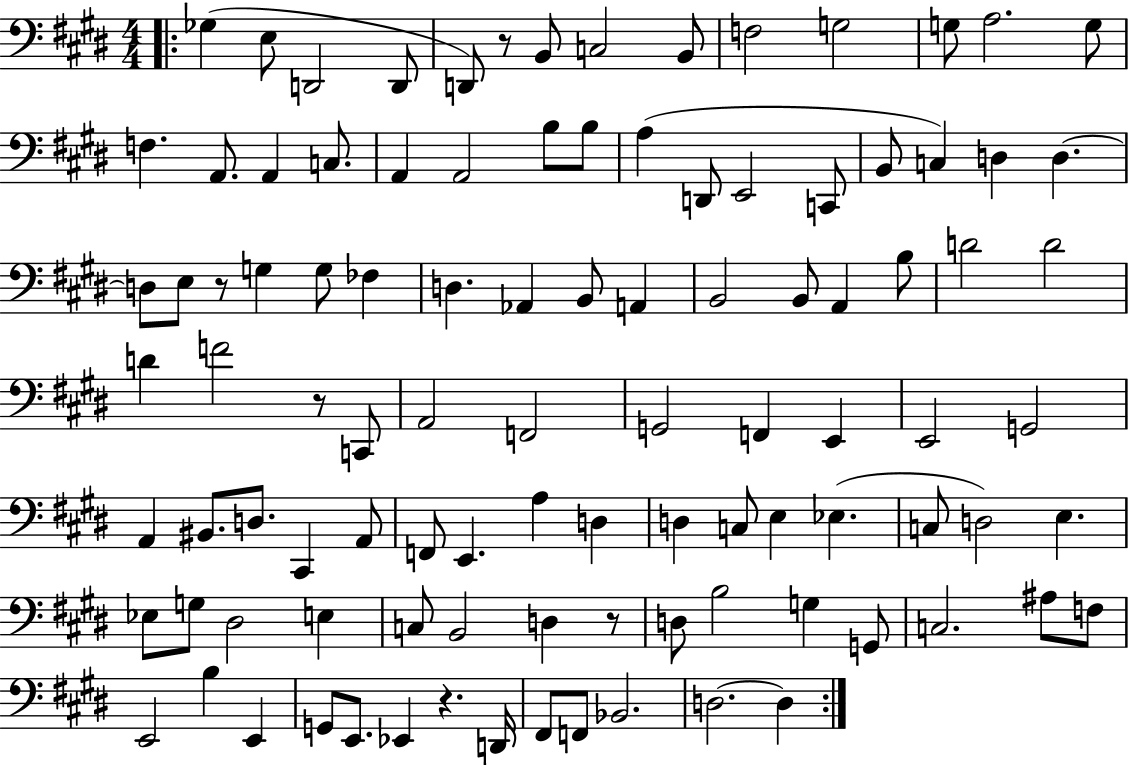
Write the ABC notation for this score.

X:1
T:
M:4/4
L:1/8
K:E clef=bass
|: (_G,2 E, =D,,4 =D,, | =D,,) z B,, =C,4 B,, | =F,4 =G,4 | =G, A,6 =G, |
=F,3 A,,3/2 A,,2 =C,3/2 | A,,2 A,,4 B, B, | (A,2 =D,, E,,4 =C,, | B,, =C,2) =D,2 =D,3- |
=D, E, z =G,2 =G, _F,2 | =D,3 _A,,2 B,, =A,,2 | B,,4 B,, A,,2 B, | =D4 =D4 |
=D2 =F4 z =C,, | A,,4 =F,,4 | =G,,4 =F,,2 E,,2 | E,,4 =G,,4 |
A,,2 ^B,,3/2 =D,3/2 C,,2 A,, | =F,, E,,3 A,2 =D,2 | =D,2 =C, E,2 (_E,3 | =C, =D,4) E,3 |
_E, =G, D,4 =E,2 | =C, B,,4 =D,2 z | =D, B,4 =G,2 =G,, | =C,6 ^A, =F, |
E,,4 B,2 E,,2 | =G,, E,,3/2 _E,,2 z3 =D,,/2 | F,, =F,, _B,,6 | =D,6- =D,2 :|